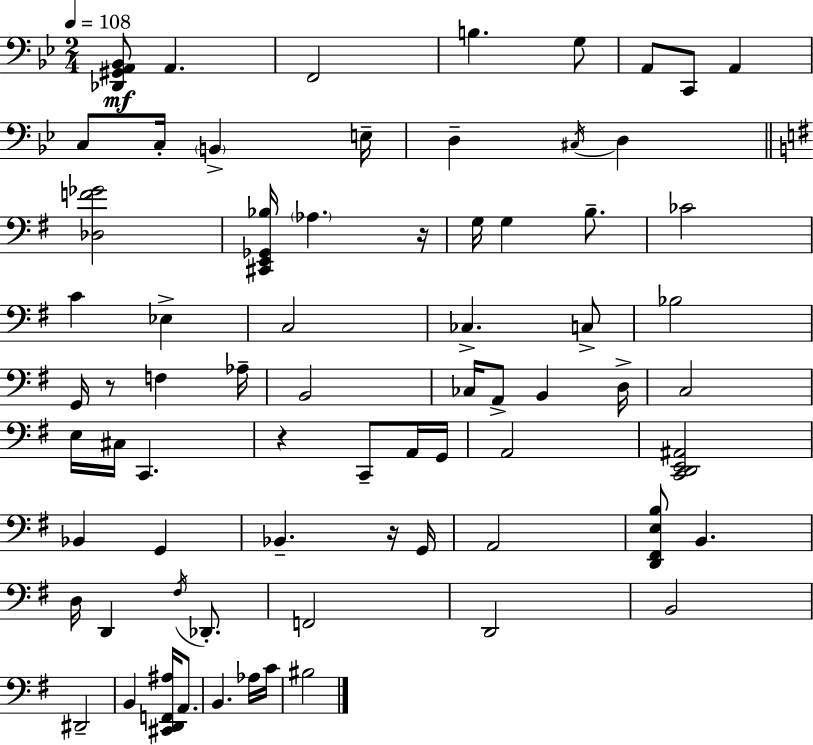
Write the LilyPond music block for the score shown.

{
  \clef bass
  \numericTimeSignature
  \time 2/4
  \key bes \major
  \tempo 4 = 108
  <des, gis, a, bes,>8\mf a,4. | f,2 | b4. g8 | a,8 c,8 a,4 | \break c8 c16-. \parenthesize b,4-> e16-- | d4-- \acciaccatura { cis16 } d4 | \bar "||" \break \key e \minor <des f' ges'>2 | <cis, e, ges, bes>16 \parenthesize aes4. r16 | g16 g4 b8.-- | ces'2 | \break c'4 ees4-> | c2 | ces4.-> c8-> | bes2 | \break g,16 r8 f4 aes16-- | b,2 | ces16 a,8-> b,4 d16-> | c2 | \break e16 cis16 c,4. | r4 c,8-- a,16 g,16 | a,2 | <c, d, e, ais,>2 | \break bes,4 g,4 | bes,4.-- r16 g,16 | a,2 | <d, fis, e b>8 b,4. | \break d16 d,4 \acciaccatura { fis16 } des,8.-. | f,2 | d,2 | b,2 | \break dis,2-- | b,4 <cis, d, f, ais>16 a,8. | b,4. aes16 c'16 | bis2 | \break \bar "|."
}